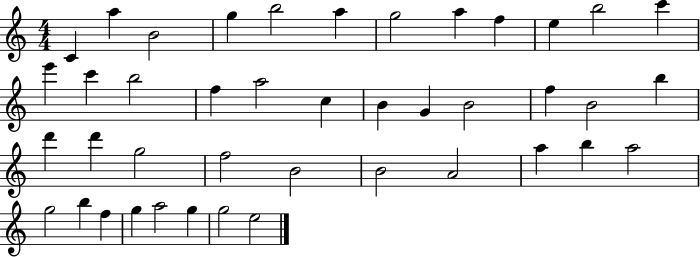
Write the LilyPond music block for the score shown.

{
  \clef treble
  \numericTimeSignature
  \time 4/4
  \key c \major
  c'4 a''4 b'2 | g''4 b''2 a''4 | g''2 a''4 f''4 | e''4 b''2 c'''4 | \break e'''4 c'''4 b''2 | f''4 a''2 c''4 | b'4 g'4 b'2 | f''4 b'2 b''4 | \break d'''4 d'''4 g''2 | f''2 b'2 | b'2 a'2 | a''4 b''4 a''2 | \break g''2 b''4 f''4 | g''4 a''2 g''4 | g''2 e''2 | \bar "|."
}